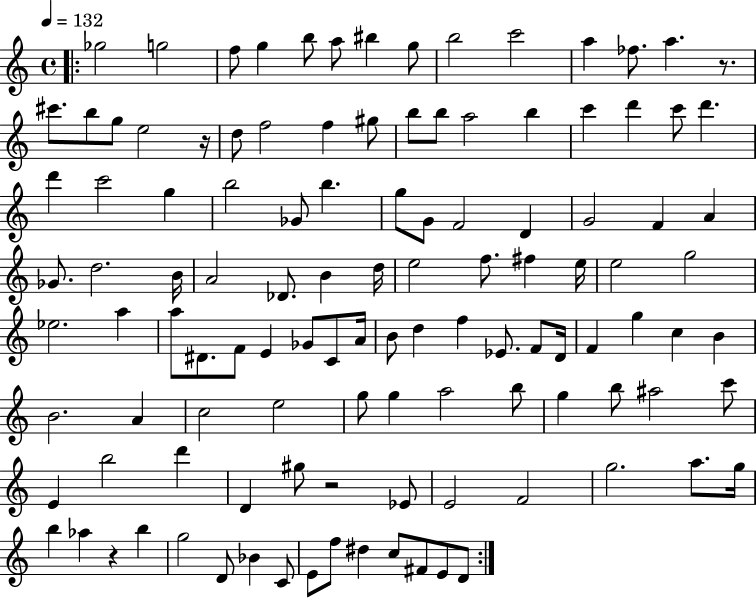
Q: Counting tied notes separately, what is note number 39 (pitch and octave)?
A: D4